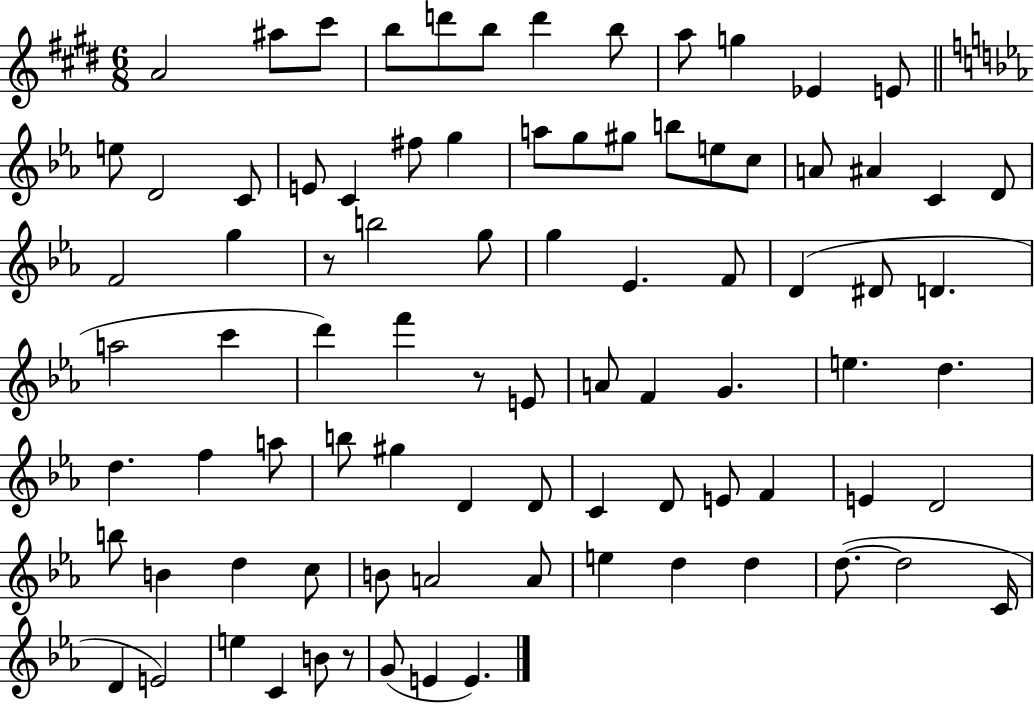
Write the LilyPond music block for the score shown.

{
  \clef treble
  \numericTimeSignature
  \time 6/8
  \key e \major
  a'2 ais''8 cis'''8 | b''8 d'''8 b''8 d'''4 b''8 | a''8 g''4 ees'4 e'8 | \bar "||" \break \key ees \major e''8 d'2 c'8 | e'8 c'4 fis''8 g''4 | a''8 g''8 gis''8 b''8 e''8 c''8 | a'8 ais'4 c'4 d'8 | \break f'2 g''4 | r8 b''2 g''8 | g''4 ees'4. f'8 | d'4( dis'8 d'4. | \break a''2 c'''4 | d'''4) f'''4 r8 e'8 | a'8 f'4 g'4. | e''4. d''4. | \break d''4. f''4 a''8 | b''8 gis''4 d'4 d'8 | c'4 d'8 e'8 f'4 | e'4 d'2 | \break b''8 b'4 d''4 c''8 | b'8 a'2 a'8 | e''4 d''4 d''4 | d''8.~( d''2 c'16 | \break d'4 e'2) | e''4 c'4 b'8 r8 | g'8( e'4 e'4.) | \bar "|."
}